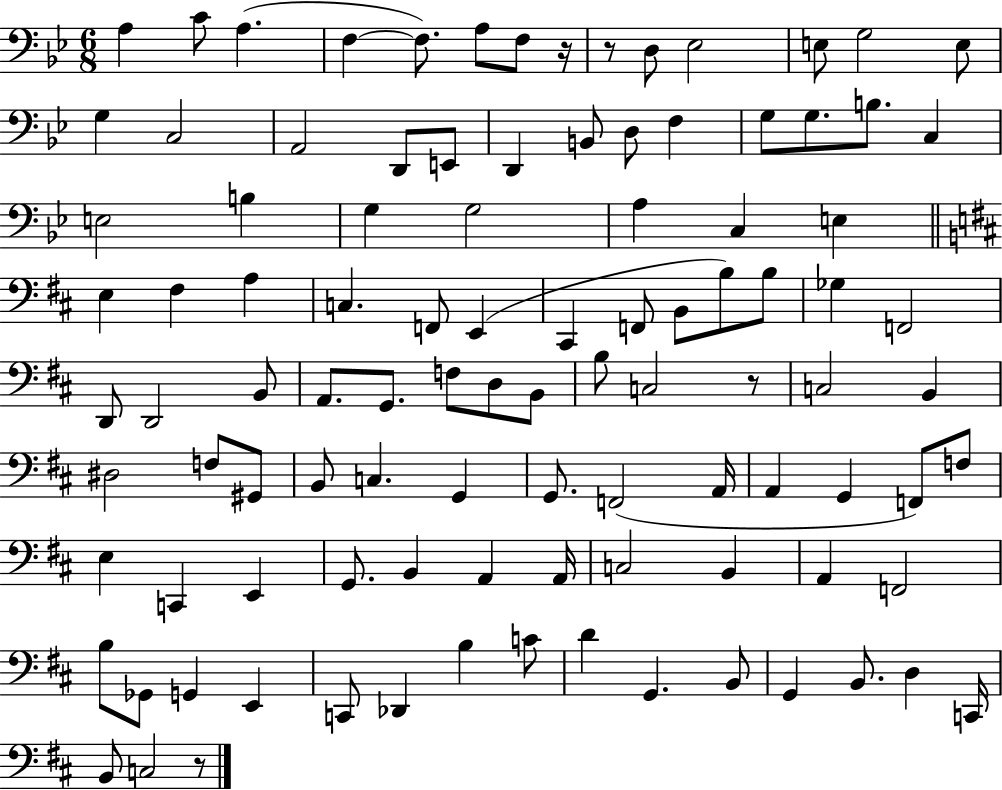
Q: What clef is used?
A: bass